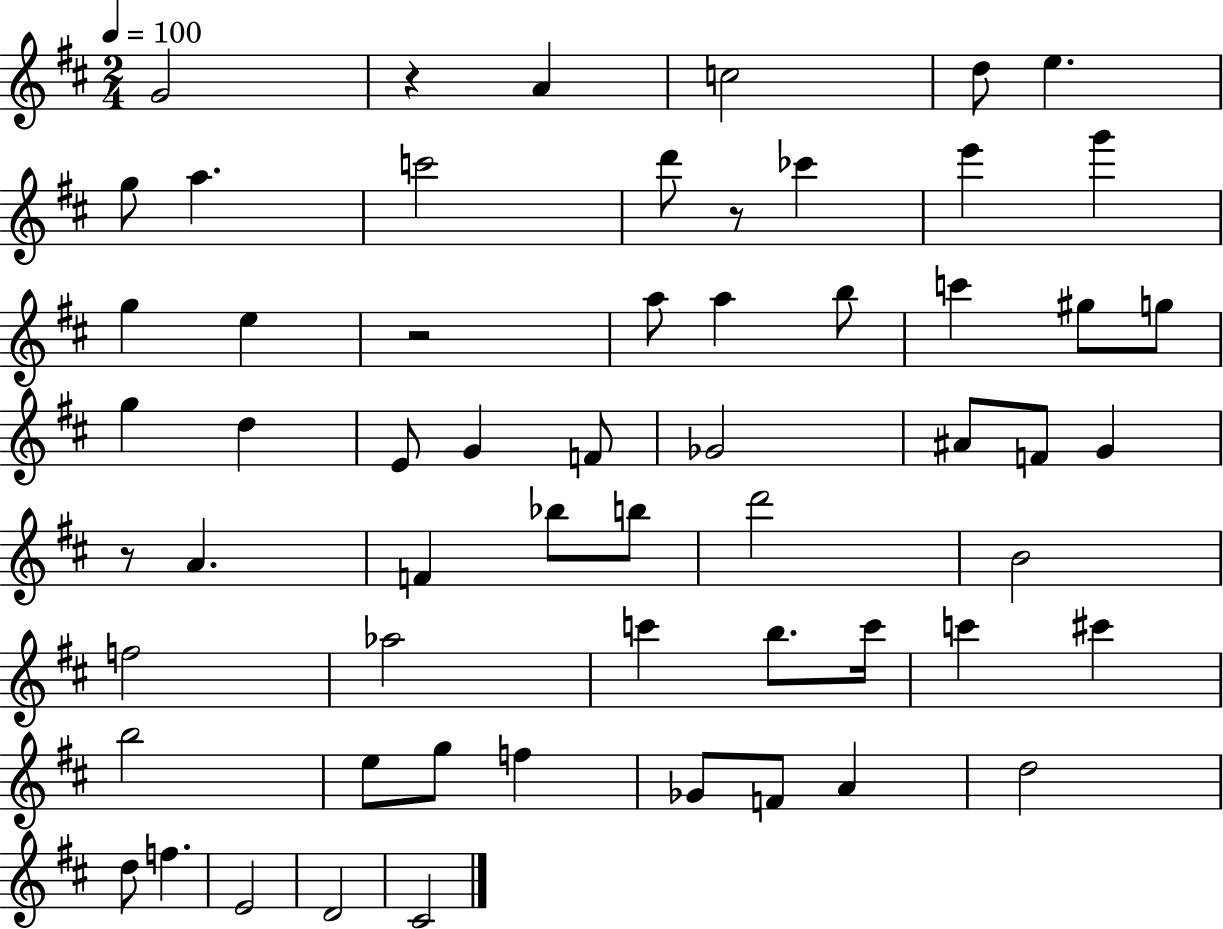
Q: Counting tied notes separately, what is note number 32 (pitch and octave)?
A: Bb5